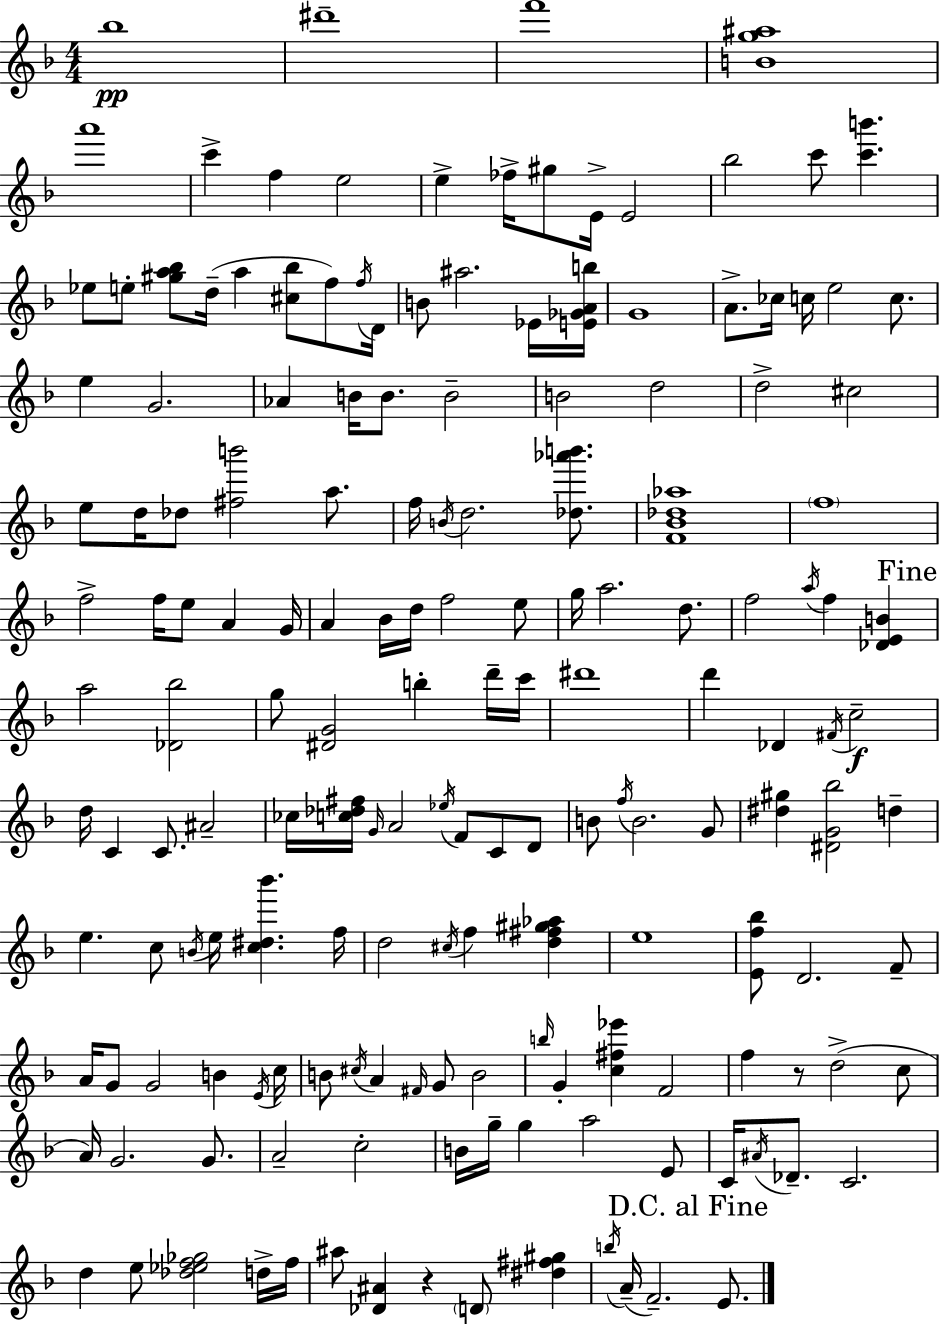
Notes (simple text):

Bb5/w D#6/w F6/w [B4,G5,A#5]/w A6/w C6/q F5/q E5/h E5/q Fb5/s G#5/e E4/s E4/h Bb5/h C6/e [C6,B6]/q. Eb5/e E5/e [G#5,A5,Bb5]/e D5/s A5/q [C#5,Bb5]/e F5/e {F5/s} D4/s B4/e A#5/h. Eb4/s [E4,Gb4,A4,B5]/s G4/w A4/e. Cb5/s C5/s E5/h C5/e. E5/q G4/h. Ab4/q B4/s B4/e. B4/h B4/h D5/h D5/h C#5/h E5/e D5/s Db5/e [F#5,B6]/h A5/e. F5/s {B4/s} D5/h. [Db5,Ab6,B6]/e. [F4,Bb4,Db5,Ab5]/w F5/w F5/h F5/s E5/e A4/q G4/s A4/q Bb4/s D5/s F5/h E5/e G5/s A5/h. D5/e. F5/h {A5/s} F5/q [Db4,E4,B4]/q A5/h [Db4,Bb5]/h G5/e [D#4,G4]/h B5/q D6/s C6/s D#6/w D6/q Db4/q {F#4/s} C5/h D5/s C4/q C4/e. A#4/h Cb5/s [C5,Db5,F#5]/s {G4/s} A4/h {Eb5/s} F4/e C4/e D4/e B4/e {F5/s} B4/h. G4/e [D#5,G#5]/q [D#4,G4,Bb5]/h D5/q E5/q. C5/e {B4/s} E5/s [C5,D#5,Bb6]/q. F5/s D5/h {C#5/s} F5/q [D5,F#5,G#5,Ab5]/q E5/w [E4,F5,Bb5]/e D4/h. F4/e A4/s G4/e G4/h B4/q {E4/s} C5/s B4/e {C#5/s} A4/q {F#4/s} G4/e B4/h {B5/s} G4/q [C5,F#5,Eb6]/q F4/h F5/q R/e D5/h C5/e A4/s G4/h. G4/e. A4/h C5/h B4/s G5/s G5/q A5/h E4/e C4/s {A#4/s} Db4/e. C4/h. D5/q E5/e [Db5,Eb5,F5,Gb5]/h D5/s F5/s A#5/e [Db4,A#4]/q R/q D4/e [D#5,F#5,G#5]/q {B5/s} A4/s F4/h. E4/e.